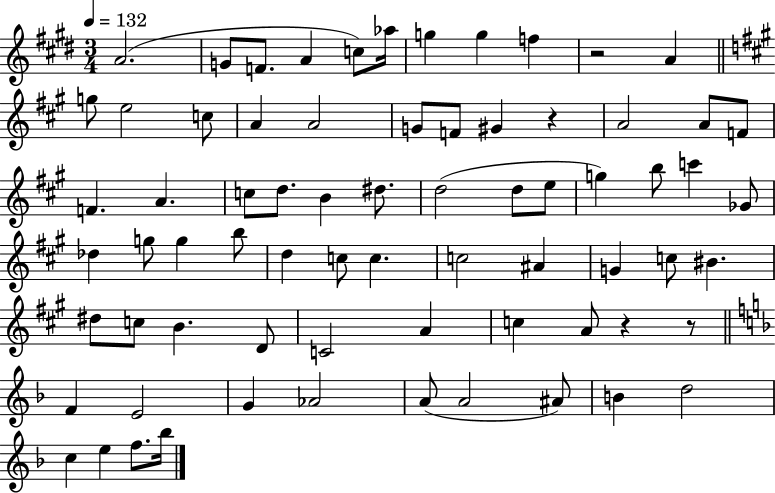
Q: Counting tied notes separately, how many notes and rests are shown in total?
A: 71